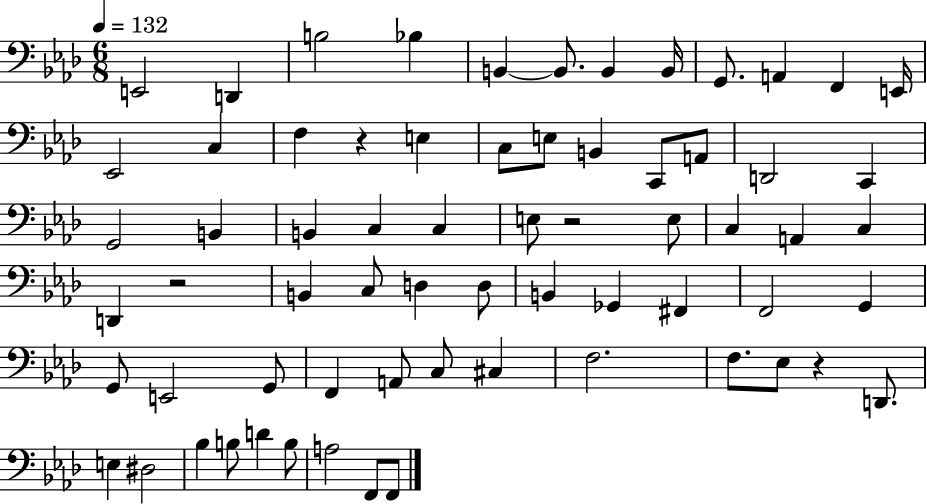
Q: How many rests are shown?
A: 4